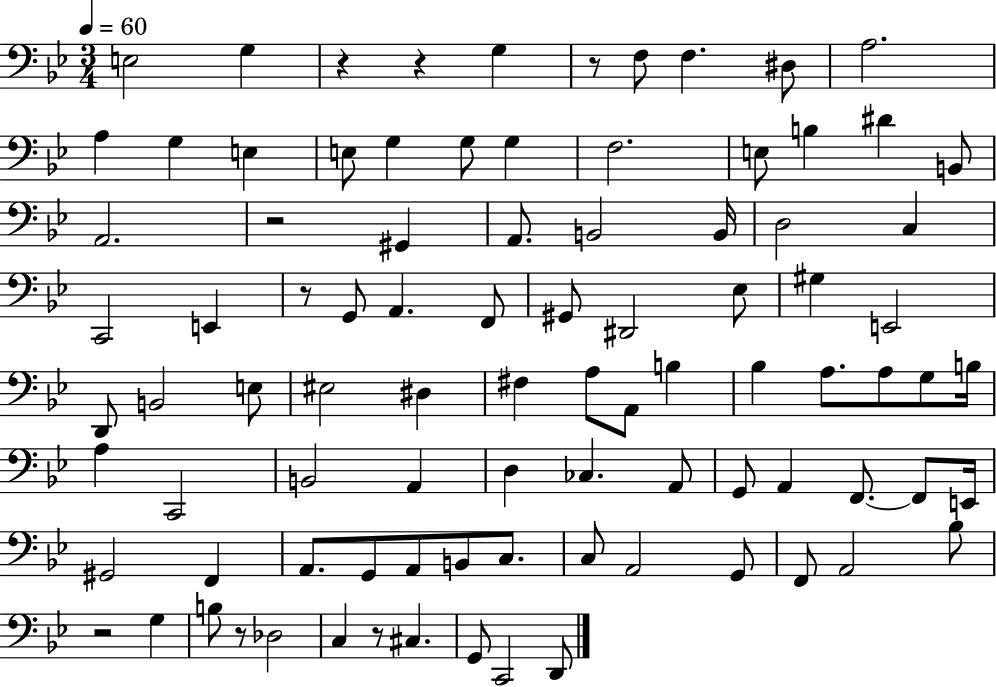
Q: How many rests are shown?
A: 8